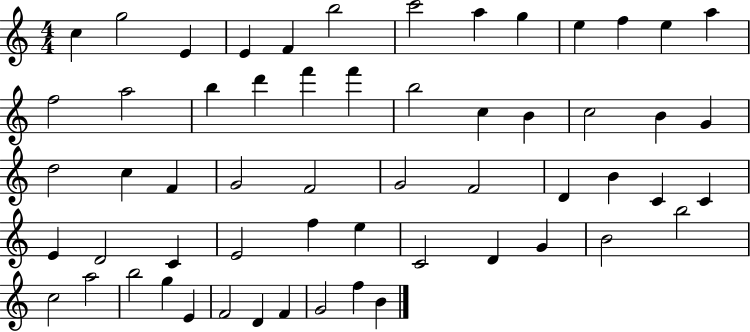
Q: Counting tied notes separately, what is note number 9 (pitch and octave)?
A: G5